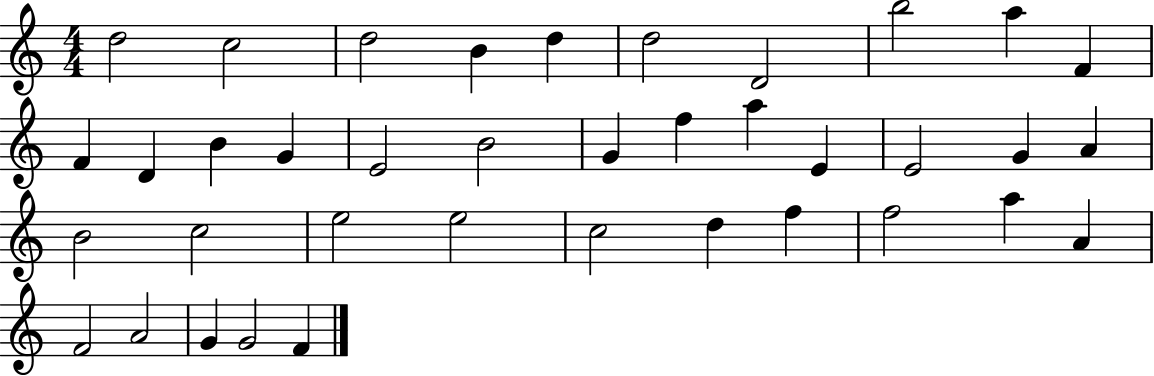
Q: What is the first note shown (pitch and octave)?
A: D5